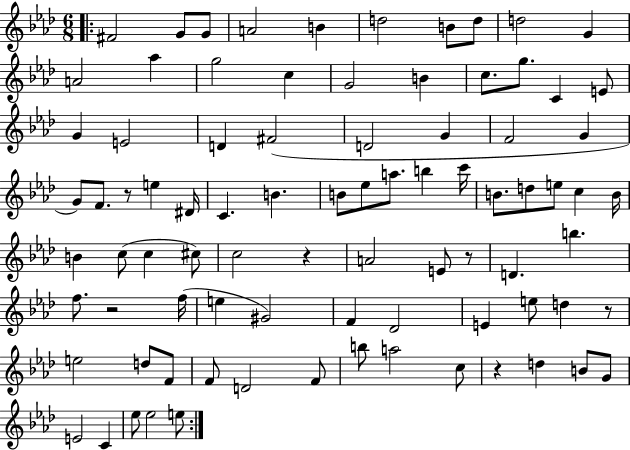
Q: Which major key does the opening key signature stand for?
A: Ab major